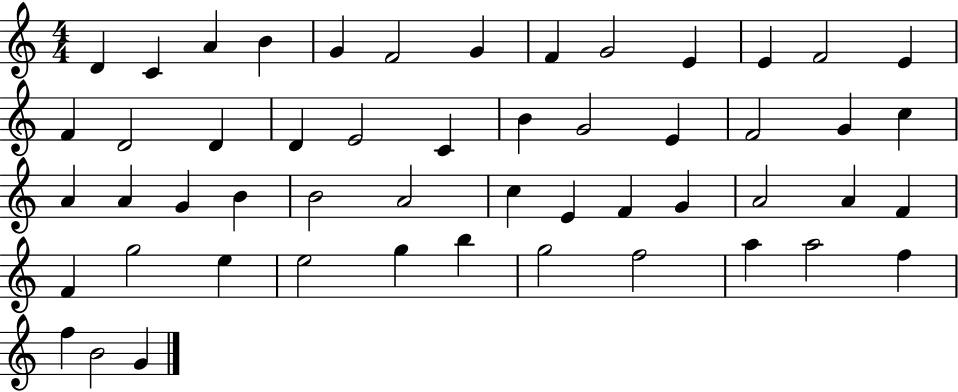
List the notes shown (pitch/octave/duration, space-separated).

D4/q C4/q A4/q B4/q G4/q F4/h G4/q F4/q G4/h E4/q E4/q F4/h E4/q F4/q D4/h D4/q D4/q E4/h C4/q B4/q G4/h E4/q F4/h G4/q C5/q A4/q A4/q G4/q B4/q B4/h A4/h C5/q E4/q F4/q G4/q A4/h A4/q F4/q F4/q G5/h E5/q E5/h G5/q B5/q G5/h F5/h A5/q A5/h F5/q F5/q B4/h G4/q